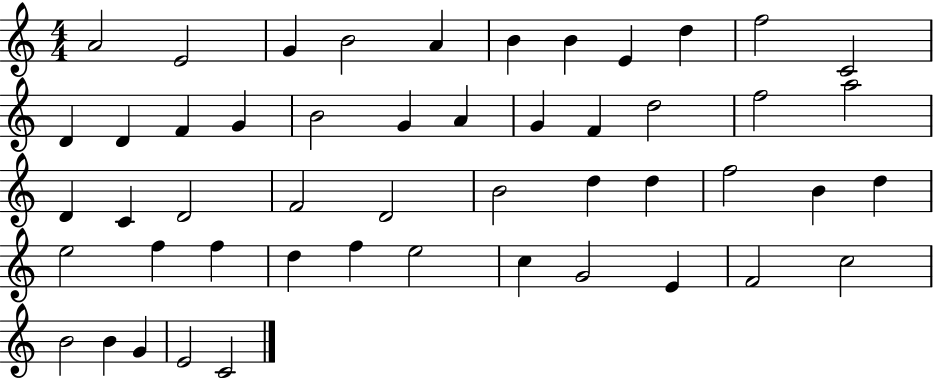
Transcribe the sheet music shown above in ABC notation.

X:1
T:
M:4/4
L:1/8
K:C
A4 E4 | G2 B4 A2 | B2 B2 E2 d2 | f4 C4 |
D2 D2 F2 G2 | B4 G2 A2 | G2 F2 d4 | f4 a4 |
D2 C2 D4 | F4 D4 | B4 d2 d2 | f4 B2 d2 |
e4 f2 f2 | d2 f2 e4 | c2 G4 E2 | F4 c4 |
B4 B2 G2 | E4 C4 |]